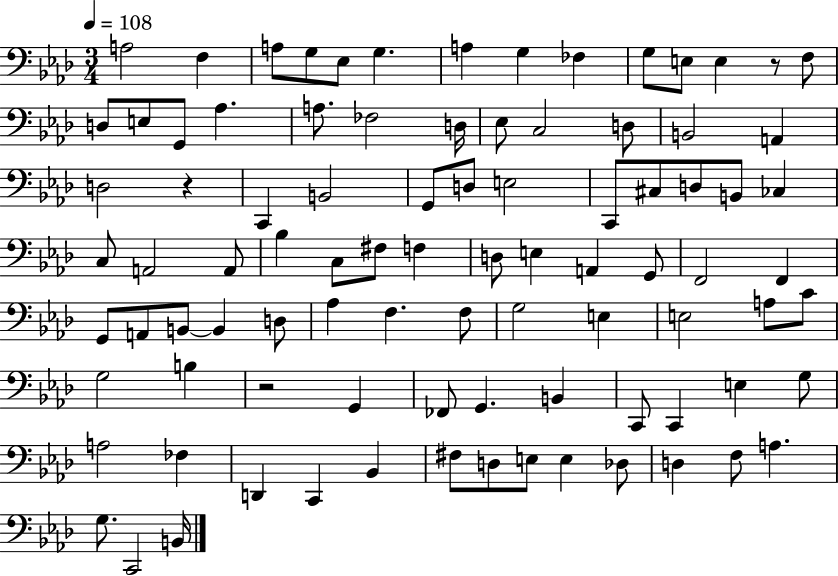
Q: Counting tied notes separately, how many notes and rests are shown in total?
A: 91